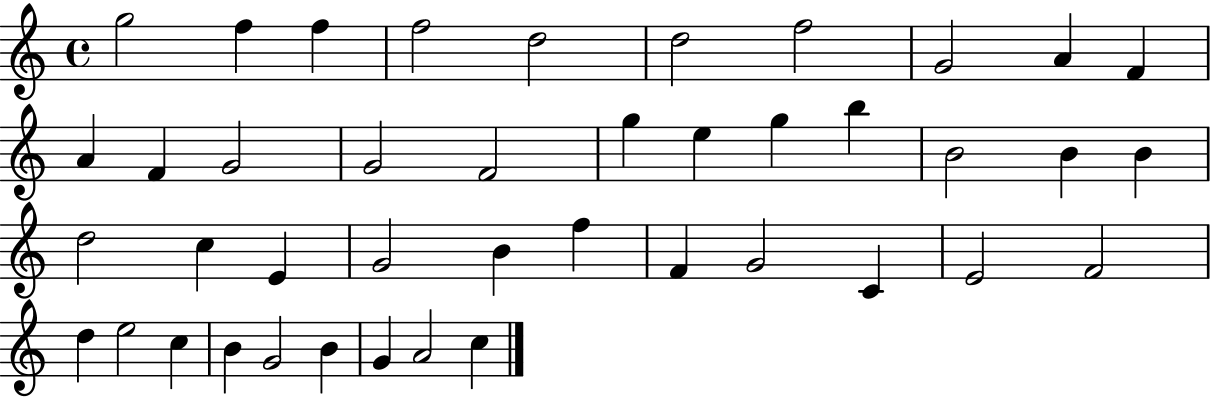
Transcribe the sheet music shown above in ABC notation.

X:1
T:
M:C
L:1/8
K:C
g4 f2 f2 | f4 d4 | d4 f4 | G4 A2 F2 |
A2 F2 G4 | G4 F4 | g2 e2 g2 b2 | B4 B2 B2 |
d4 c2 E2 | G4 B2 f2 | F2 G4 C2 | E4 F4 |
d2 e4 c2 | B2 G4 B2 | G2 A4 c2 |]